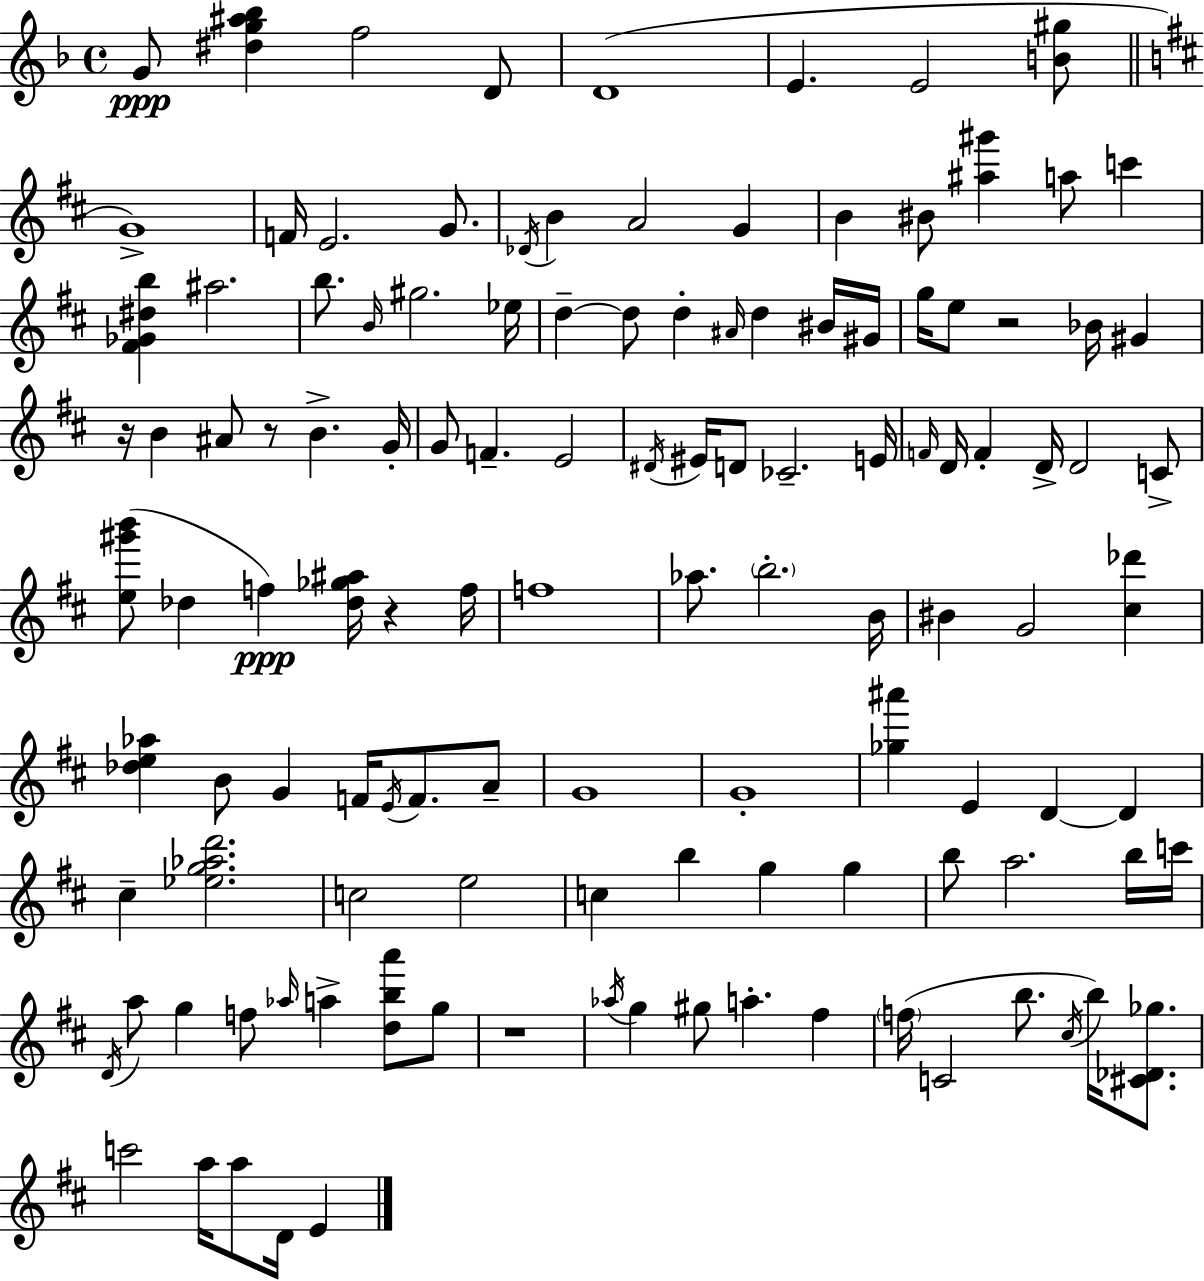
{
  \clef treble
  \time 4/4
  \defaultTimeSignature
  \key d \minor
  g'8\ppp <dis'' g'' ais'' bes''>4 f''2 d'8 | d'1( | e'4. e'2 <b' gis''>8 | \bar "||" \break \key d \major g'1->) | f'16 e'2. g'8. | \acciaccatura { des'16 } b'4 a'2 g'4 | b'4 bis'8 <ais'' gis'''>4 a''8 c'''4 | \break <fis' ges' dis'' b''>4 ais''2. | b''8. \grace { b'16 } gis''2. ees''16 | d''4--~ d''8 d''4-. \grace { ais'16 } d''4 bis'16 gis'16 | g''16 e''8 r2 bes'16 gis'4 | \break r16 b'4 ais'8 r8 b'4.-> g'16-. | g'8 f'4.-- e'2 | \acciaccatura { dis'16 } eis'16 d'8 ces'2.-- e'16 | \grace { f'16 } d'16 f'4-. d'16-> d'2 c'8-> | \break <e'' gis''' b'''>8( des''4 f''4\ppp) <des'' ges'' ais''>16 r4 f''16 | f''1 | aes''8. \parenthesize b''2.-. b'16 | bis'4 g'2 <cis'' des'''>4 | \break <des'' e'' aes''>4 b'8 g'4 f'16 \acciaccatura { e'16 } f'8. a'8-- | g'1 | g'1-. | <ges'' ais'''>4 e'4 d'4~ d'4 | \break cis''4-- <ees'' g'' aes'' d'''>2. | c''2 e''2 | c''4 b''4 g''4 g''4 | b''8 a''2. b''16 c'''16 | \break \acciaccatura { d'16 } a''8 g''4 f''8 \grace { aes''16 } a''4-> <d'' b'' a'''>8 g''8 | r1 | \acciaccatura { aes''16 } g''4 gis''8 a''4.-. fis''4 | \parenthesize f''16( c'2 b''8. \acciaccatura { cis''16 }) b''16 <cis' des' ges''>8. | \break c'''2 a''16 a''8 d'16 e'4 | \bar "|."
}